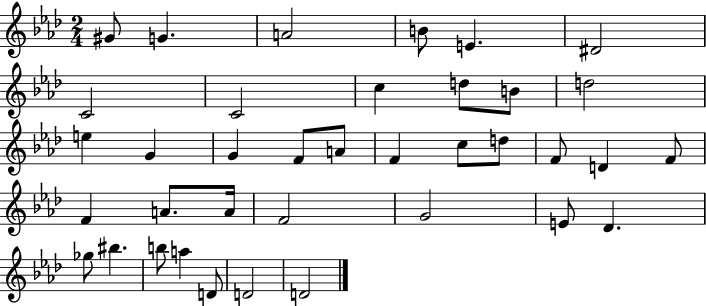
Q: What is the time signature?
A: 2/4